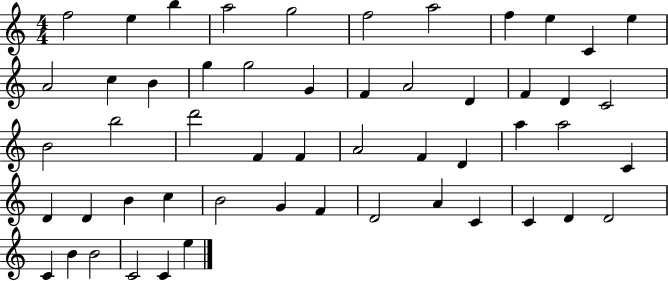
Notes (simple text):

F5/h E5/q B5/q A5/h G5/h F5/h A5/h F5/q E5/q C4/q E5/q A4/h C5/q B4/q G5/q G5/h G4/q F4/q A4/h D4/q F4/q D4/q C4/h B4/h B5/h D6/h F4/q F4/q A4/h F4/q D4/q A5/q A5/h C4/q D4/q D4/q B4/q C5/q B4/h G4/q F4/q D4/h A4/q C4/q C4/q D4/q D4/h C4/q B4/q B4/h C4/h C4/q E5/q